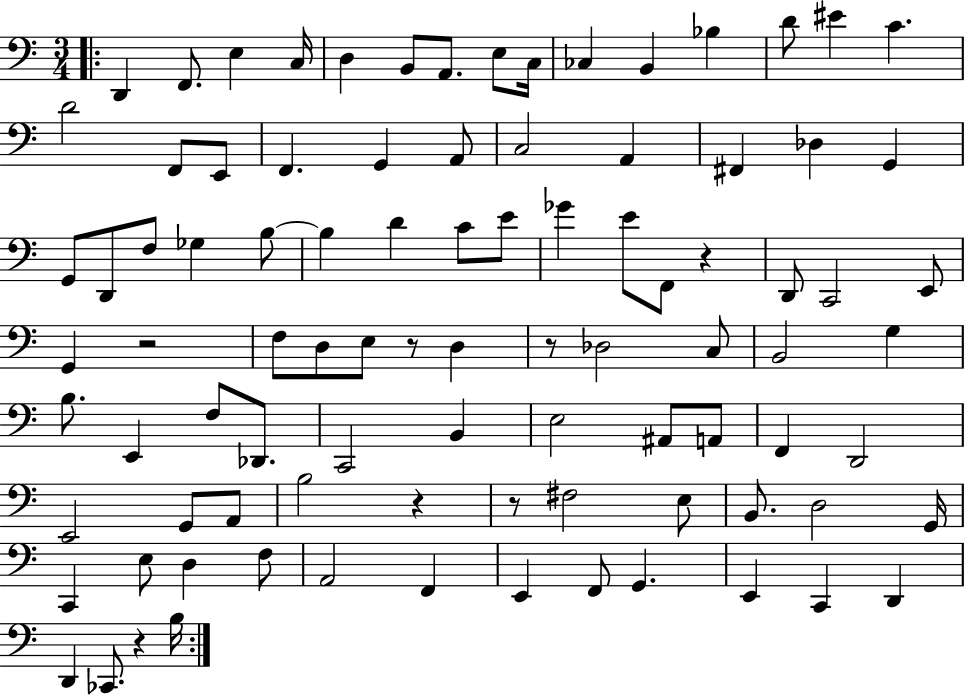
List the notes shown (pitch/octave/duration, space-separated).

D2/q F2/e. E3/q C3/s D3/q B2/e A2/e. E3/e C3/s Cb3/q B2/q Bb3/q D4/e E#4/q C4/q. D4/h F2/e E2/e F2/q. G2/q A2/e C3/h A2/q F#2/q Db3/q G2/q G2/e D2/e F3/e Gb3/q B3/e B3/q D4/q C4/e E4/e Gb4/q E4/e F2/e R/q D2/e C2/h E2/e G2/q R/h F3/e D3/e E3/e R/e D3/q R/e Db3/h C3/e B2/h G3/q B3/e. E2/q F3/e Db2/e. C2/h B2/q E3/h A#2/e A2/e F2/q D2/h E2/h G2/e A2/e B3/h R/q R/e F#3/h E3/e B2/e. D3/h G2/s C2/q E3/e D3/q F3/e A2/h F2/q E2/q F2/e G2/q. E2/q C2/q D2/q D2/q Cb2/e. R/q B3/s